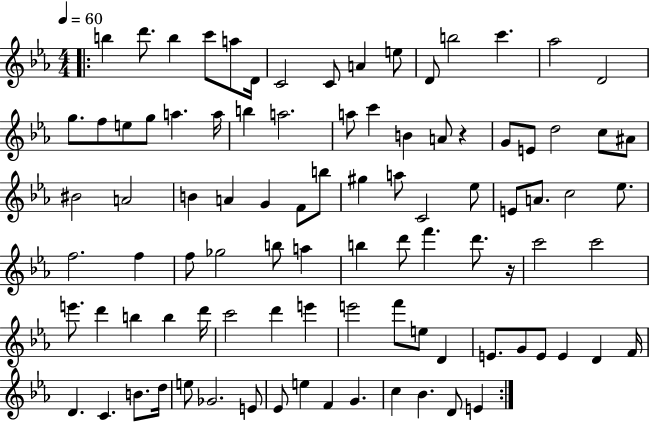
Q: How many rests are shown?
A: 2